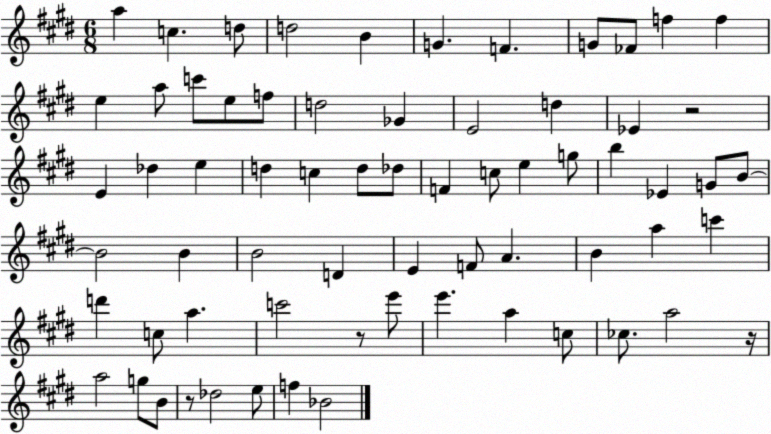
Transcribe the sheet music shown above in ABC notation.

X:1
T:
M:6/8
L:1/8
K:E
a2 =c3 =d | =d4 B2 | =G3 =F3 | =G _F =f2 =f2 |
e2 a =c' e =f | =d4 _G2 | E4 =d2 | _E2 z4 |
E2 _d2 e2 | =d2 =c2 =d _d | =F2 =c e2 =g | b2 _E2 =G B- |
B4 B2 | B4 =D2 | E2 =F A3 | B2 a2 =c'2 |
=d'2 =c a3 | =c'4 z e' | e'3 a2 =c | _c3/2 a4 z/2 |
a4 =g B | z _d4 e | =f2 _B4 |]